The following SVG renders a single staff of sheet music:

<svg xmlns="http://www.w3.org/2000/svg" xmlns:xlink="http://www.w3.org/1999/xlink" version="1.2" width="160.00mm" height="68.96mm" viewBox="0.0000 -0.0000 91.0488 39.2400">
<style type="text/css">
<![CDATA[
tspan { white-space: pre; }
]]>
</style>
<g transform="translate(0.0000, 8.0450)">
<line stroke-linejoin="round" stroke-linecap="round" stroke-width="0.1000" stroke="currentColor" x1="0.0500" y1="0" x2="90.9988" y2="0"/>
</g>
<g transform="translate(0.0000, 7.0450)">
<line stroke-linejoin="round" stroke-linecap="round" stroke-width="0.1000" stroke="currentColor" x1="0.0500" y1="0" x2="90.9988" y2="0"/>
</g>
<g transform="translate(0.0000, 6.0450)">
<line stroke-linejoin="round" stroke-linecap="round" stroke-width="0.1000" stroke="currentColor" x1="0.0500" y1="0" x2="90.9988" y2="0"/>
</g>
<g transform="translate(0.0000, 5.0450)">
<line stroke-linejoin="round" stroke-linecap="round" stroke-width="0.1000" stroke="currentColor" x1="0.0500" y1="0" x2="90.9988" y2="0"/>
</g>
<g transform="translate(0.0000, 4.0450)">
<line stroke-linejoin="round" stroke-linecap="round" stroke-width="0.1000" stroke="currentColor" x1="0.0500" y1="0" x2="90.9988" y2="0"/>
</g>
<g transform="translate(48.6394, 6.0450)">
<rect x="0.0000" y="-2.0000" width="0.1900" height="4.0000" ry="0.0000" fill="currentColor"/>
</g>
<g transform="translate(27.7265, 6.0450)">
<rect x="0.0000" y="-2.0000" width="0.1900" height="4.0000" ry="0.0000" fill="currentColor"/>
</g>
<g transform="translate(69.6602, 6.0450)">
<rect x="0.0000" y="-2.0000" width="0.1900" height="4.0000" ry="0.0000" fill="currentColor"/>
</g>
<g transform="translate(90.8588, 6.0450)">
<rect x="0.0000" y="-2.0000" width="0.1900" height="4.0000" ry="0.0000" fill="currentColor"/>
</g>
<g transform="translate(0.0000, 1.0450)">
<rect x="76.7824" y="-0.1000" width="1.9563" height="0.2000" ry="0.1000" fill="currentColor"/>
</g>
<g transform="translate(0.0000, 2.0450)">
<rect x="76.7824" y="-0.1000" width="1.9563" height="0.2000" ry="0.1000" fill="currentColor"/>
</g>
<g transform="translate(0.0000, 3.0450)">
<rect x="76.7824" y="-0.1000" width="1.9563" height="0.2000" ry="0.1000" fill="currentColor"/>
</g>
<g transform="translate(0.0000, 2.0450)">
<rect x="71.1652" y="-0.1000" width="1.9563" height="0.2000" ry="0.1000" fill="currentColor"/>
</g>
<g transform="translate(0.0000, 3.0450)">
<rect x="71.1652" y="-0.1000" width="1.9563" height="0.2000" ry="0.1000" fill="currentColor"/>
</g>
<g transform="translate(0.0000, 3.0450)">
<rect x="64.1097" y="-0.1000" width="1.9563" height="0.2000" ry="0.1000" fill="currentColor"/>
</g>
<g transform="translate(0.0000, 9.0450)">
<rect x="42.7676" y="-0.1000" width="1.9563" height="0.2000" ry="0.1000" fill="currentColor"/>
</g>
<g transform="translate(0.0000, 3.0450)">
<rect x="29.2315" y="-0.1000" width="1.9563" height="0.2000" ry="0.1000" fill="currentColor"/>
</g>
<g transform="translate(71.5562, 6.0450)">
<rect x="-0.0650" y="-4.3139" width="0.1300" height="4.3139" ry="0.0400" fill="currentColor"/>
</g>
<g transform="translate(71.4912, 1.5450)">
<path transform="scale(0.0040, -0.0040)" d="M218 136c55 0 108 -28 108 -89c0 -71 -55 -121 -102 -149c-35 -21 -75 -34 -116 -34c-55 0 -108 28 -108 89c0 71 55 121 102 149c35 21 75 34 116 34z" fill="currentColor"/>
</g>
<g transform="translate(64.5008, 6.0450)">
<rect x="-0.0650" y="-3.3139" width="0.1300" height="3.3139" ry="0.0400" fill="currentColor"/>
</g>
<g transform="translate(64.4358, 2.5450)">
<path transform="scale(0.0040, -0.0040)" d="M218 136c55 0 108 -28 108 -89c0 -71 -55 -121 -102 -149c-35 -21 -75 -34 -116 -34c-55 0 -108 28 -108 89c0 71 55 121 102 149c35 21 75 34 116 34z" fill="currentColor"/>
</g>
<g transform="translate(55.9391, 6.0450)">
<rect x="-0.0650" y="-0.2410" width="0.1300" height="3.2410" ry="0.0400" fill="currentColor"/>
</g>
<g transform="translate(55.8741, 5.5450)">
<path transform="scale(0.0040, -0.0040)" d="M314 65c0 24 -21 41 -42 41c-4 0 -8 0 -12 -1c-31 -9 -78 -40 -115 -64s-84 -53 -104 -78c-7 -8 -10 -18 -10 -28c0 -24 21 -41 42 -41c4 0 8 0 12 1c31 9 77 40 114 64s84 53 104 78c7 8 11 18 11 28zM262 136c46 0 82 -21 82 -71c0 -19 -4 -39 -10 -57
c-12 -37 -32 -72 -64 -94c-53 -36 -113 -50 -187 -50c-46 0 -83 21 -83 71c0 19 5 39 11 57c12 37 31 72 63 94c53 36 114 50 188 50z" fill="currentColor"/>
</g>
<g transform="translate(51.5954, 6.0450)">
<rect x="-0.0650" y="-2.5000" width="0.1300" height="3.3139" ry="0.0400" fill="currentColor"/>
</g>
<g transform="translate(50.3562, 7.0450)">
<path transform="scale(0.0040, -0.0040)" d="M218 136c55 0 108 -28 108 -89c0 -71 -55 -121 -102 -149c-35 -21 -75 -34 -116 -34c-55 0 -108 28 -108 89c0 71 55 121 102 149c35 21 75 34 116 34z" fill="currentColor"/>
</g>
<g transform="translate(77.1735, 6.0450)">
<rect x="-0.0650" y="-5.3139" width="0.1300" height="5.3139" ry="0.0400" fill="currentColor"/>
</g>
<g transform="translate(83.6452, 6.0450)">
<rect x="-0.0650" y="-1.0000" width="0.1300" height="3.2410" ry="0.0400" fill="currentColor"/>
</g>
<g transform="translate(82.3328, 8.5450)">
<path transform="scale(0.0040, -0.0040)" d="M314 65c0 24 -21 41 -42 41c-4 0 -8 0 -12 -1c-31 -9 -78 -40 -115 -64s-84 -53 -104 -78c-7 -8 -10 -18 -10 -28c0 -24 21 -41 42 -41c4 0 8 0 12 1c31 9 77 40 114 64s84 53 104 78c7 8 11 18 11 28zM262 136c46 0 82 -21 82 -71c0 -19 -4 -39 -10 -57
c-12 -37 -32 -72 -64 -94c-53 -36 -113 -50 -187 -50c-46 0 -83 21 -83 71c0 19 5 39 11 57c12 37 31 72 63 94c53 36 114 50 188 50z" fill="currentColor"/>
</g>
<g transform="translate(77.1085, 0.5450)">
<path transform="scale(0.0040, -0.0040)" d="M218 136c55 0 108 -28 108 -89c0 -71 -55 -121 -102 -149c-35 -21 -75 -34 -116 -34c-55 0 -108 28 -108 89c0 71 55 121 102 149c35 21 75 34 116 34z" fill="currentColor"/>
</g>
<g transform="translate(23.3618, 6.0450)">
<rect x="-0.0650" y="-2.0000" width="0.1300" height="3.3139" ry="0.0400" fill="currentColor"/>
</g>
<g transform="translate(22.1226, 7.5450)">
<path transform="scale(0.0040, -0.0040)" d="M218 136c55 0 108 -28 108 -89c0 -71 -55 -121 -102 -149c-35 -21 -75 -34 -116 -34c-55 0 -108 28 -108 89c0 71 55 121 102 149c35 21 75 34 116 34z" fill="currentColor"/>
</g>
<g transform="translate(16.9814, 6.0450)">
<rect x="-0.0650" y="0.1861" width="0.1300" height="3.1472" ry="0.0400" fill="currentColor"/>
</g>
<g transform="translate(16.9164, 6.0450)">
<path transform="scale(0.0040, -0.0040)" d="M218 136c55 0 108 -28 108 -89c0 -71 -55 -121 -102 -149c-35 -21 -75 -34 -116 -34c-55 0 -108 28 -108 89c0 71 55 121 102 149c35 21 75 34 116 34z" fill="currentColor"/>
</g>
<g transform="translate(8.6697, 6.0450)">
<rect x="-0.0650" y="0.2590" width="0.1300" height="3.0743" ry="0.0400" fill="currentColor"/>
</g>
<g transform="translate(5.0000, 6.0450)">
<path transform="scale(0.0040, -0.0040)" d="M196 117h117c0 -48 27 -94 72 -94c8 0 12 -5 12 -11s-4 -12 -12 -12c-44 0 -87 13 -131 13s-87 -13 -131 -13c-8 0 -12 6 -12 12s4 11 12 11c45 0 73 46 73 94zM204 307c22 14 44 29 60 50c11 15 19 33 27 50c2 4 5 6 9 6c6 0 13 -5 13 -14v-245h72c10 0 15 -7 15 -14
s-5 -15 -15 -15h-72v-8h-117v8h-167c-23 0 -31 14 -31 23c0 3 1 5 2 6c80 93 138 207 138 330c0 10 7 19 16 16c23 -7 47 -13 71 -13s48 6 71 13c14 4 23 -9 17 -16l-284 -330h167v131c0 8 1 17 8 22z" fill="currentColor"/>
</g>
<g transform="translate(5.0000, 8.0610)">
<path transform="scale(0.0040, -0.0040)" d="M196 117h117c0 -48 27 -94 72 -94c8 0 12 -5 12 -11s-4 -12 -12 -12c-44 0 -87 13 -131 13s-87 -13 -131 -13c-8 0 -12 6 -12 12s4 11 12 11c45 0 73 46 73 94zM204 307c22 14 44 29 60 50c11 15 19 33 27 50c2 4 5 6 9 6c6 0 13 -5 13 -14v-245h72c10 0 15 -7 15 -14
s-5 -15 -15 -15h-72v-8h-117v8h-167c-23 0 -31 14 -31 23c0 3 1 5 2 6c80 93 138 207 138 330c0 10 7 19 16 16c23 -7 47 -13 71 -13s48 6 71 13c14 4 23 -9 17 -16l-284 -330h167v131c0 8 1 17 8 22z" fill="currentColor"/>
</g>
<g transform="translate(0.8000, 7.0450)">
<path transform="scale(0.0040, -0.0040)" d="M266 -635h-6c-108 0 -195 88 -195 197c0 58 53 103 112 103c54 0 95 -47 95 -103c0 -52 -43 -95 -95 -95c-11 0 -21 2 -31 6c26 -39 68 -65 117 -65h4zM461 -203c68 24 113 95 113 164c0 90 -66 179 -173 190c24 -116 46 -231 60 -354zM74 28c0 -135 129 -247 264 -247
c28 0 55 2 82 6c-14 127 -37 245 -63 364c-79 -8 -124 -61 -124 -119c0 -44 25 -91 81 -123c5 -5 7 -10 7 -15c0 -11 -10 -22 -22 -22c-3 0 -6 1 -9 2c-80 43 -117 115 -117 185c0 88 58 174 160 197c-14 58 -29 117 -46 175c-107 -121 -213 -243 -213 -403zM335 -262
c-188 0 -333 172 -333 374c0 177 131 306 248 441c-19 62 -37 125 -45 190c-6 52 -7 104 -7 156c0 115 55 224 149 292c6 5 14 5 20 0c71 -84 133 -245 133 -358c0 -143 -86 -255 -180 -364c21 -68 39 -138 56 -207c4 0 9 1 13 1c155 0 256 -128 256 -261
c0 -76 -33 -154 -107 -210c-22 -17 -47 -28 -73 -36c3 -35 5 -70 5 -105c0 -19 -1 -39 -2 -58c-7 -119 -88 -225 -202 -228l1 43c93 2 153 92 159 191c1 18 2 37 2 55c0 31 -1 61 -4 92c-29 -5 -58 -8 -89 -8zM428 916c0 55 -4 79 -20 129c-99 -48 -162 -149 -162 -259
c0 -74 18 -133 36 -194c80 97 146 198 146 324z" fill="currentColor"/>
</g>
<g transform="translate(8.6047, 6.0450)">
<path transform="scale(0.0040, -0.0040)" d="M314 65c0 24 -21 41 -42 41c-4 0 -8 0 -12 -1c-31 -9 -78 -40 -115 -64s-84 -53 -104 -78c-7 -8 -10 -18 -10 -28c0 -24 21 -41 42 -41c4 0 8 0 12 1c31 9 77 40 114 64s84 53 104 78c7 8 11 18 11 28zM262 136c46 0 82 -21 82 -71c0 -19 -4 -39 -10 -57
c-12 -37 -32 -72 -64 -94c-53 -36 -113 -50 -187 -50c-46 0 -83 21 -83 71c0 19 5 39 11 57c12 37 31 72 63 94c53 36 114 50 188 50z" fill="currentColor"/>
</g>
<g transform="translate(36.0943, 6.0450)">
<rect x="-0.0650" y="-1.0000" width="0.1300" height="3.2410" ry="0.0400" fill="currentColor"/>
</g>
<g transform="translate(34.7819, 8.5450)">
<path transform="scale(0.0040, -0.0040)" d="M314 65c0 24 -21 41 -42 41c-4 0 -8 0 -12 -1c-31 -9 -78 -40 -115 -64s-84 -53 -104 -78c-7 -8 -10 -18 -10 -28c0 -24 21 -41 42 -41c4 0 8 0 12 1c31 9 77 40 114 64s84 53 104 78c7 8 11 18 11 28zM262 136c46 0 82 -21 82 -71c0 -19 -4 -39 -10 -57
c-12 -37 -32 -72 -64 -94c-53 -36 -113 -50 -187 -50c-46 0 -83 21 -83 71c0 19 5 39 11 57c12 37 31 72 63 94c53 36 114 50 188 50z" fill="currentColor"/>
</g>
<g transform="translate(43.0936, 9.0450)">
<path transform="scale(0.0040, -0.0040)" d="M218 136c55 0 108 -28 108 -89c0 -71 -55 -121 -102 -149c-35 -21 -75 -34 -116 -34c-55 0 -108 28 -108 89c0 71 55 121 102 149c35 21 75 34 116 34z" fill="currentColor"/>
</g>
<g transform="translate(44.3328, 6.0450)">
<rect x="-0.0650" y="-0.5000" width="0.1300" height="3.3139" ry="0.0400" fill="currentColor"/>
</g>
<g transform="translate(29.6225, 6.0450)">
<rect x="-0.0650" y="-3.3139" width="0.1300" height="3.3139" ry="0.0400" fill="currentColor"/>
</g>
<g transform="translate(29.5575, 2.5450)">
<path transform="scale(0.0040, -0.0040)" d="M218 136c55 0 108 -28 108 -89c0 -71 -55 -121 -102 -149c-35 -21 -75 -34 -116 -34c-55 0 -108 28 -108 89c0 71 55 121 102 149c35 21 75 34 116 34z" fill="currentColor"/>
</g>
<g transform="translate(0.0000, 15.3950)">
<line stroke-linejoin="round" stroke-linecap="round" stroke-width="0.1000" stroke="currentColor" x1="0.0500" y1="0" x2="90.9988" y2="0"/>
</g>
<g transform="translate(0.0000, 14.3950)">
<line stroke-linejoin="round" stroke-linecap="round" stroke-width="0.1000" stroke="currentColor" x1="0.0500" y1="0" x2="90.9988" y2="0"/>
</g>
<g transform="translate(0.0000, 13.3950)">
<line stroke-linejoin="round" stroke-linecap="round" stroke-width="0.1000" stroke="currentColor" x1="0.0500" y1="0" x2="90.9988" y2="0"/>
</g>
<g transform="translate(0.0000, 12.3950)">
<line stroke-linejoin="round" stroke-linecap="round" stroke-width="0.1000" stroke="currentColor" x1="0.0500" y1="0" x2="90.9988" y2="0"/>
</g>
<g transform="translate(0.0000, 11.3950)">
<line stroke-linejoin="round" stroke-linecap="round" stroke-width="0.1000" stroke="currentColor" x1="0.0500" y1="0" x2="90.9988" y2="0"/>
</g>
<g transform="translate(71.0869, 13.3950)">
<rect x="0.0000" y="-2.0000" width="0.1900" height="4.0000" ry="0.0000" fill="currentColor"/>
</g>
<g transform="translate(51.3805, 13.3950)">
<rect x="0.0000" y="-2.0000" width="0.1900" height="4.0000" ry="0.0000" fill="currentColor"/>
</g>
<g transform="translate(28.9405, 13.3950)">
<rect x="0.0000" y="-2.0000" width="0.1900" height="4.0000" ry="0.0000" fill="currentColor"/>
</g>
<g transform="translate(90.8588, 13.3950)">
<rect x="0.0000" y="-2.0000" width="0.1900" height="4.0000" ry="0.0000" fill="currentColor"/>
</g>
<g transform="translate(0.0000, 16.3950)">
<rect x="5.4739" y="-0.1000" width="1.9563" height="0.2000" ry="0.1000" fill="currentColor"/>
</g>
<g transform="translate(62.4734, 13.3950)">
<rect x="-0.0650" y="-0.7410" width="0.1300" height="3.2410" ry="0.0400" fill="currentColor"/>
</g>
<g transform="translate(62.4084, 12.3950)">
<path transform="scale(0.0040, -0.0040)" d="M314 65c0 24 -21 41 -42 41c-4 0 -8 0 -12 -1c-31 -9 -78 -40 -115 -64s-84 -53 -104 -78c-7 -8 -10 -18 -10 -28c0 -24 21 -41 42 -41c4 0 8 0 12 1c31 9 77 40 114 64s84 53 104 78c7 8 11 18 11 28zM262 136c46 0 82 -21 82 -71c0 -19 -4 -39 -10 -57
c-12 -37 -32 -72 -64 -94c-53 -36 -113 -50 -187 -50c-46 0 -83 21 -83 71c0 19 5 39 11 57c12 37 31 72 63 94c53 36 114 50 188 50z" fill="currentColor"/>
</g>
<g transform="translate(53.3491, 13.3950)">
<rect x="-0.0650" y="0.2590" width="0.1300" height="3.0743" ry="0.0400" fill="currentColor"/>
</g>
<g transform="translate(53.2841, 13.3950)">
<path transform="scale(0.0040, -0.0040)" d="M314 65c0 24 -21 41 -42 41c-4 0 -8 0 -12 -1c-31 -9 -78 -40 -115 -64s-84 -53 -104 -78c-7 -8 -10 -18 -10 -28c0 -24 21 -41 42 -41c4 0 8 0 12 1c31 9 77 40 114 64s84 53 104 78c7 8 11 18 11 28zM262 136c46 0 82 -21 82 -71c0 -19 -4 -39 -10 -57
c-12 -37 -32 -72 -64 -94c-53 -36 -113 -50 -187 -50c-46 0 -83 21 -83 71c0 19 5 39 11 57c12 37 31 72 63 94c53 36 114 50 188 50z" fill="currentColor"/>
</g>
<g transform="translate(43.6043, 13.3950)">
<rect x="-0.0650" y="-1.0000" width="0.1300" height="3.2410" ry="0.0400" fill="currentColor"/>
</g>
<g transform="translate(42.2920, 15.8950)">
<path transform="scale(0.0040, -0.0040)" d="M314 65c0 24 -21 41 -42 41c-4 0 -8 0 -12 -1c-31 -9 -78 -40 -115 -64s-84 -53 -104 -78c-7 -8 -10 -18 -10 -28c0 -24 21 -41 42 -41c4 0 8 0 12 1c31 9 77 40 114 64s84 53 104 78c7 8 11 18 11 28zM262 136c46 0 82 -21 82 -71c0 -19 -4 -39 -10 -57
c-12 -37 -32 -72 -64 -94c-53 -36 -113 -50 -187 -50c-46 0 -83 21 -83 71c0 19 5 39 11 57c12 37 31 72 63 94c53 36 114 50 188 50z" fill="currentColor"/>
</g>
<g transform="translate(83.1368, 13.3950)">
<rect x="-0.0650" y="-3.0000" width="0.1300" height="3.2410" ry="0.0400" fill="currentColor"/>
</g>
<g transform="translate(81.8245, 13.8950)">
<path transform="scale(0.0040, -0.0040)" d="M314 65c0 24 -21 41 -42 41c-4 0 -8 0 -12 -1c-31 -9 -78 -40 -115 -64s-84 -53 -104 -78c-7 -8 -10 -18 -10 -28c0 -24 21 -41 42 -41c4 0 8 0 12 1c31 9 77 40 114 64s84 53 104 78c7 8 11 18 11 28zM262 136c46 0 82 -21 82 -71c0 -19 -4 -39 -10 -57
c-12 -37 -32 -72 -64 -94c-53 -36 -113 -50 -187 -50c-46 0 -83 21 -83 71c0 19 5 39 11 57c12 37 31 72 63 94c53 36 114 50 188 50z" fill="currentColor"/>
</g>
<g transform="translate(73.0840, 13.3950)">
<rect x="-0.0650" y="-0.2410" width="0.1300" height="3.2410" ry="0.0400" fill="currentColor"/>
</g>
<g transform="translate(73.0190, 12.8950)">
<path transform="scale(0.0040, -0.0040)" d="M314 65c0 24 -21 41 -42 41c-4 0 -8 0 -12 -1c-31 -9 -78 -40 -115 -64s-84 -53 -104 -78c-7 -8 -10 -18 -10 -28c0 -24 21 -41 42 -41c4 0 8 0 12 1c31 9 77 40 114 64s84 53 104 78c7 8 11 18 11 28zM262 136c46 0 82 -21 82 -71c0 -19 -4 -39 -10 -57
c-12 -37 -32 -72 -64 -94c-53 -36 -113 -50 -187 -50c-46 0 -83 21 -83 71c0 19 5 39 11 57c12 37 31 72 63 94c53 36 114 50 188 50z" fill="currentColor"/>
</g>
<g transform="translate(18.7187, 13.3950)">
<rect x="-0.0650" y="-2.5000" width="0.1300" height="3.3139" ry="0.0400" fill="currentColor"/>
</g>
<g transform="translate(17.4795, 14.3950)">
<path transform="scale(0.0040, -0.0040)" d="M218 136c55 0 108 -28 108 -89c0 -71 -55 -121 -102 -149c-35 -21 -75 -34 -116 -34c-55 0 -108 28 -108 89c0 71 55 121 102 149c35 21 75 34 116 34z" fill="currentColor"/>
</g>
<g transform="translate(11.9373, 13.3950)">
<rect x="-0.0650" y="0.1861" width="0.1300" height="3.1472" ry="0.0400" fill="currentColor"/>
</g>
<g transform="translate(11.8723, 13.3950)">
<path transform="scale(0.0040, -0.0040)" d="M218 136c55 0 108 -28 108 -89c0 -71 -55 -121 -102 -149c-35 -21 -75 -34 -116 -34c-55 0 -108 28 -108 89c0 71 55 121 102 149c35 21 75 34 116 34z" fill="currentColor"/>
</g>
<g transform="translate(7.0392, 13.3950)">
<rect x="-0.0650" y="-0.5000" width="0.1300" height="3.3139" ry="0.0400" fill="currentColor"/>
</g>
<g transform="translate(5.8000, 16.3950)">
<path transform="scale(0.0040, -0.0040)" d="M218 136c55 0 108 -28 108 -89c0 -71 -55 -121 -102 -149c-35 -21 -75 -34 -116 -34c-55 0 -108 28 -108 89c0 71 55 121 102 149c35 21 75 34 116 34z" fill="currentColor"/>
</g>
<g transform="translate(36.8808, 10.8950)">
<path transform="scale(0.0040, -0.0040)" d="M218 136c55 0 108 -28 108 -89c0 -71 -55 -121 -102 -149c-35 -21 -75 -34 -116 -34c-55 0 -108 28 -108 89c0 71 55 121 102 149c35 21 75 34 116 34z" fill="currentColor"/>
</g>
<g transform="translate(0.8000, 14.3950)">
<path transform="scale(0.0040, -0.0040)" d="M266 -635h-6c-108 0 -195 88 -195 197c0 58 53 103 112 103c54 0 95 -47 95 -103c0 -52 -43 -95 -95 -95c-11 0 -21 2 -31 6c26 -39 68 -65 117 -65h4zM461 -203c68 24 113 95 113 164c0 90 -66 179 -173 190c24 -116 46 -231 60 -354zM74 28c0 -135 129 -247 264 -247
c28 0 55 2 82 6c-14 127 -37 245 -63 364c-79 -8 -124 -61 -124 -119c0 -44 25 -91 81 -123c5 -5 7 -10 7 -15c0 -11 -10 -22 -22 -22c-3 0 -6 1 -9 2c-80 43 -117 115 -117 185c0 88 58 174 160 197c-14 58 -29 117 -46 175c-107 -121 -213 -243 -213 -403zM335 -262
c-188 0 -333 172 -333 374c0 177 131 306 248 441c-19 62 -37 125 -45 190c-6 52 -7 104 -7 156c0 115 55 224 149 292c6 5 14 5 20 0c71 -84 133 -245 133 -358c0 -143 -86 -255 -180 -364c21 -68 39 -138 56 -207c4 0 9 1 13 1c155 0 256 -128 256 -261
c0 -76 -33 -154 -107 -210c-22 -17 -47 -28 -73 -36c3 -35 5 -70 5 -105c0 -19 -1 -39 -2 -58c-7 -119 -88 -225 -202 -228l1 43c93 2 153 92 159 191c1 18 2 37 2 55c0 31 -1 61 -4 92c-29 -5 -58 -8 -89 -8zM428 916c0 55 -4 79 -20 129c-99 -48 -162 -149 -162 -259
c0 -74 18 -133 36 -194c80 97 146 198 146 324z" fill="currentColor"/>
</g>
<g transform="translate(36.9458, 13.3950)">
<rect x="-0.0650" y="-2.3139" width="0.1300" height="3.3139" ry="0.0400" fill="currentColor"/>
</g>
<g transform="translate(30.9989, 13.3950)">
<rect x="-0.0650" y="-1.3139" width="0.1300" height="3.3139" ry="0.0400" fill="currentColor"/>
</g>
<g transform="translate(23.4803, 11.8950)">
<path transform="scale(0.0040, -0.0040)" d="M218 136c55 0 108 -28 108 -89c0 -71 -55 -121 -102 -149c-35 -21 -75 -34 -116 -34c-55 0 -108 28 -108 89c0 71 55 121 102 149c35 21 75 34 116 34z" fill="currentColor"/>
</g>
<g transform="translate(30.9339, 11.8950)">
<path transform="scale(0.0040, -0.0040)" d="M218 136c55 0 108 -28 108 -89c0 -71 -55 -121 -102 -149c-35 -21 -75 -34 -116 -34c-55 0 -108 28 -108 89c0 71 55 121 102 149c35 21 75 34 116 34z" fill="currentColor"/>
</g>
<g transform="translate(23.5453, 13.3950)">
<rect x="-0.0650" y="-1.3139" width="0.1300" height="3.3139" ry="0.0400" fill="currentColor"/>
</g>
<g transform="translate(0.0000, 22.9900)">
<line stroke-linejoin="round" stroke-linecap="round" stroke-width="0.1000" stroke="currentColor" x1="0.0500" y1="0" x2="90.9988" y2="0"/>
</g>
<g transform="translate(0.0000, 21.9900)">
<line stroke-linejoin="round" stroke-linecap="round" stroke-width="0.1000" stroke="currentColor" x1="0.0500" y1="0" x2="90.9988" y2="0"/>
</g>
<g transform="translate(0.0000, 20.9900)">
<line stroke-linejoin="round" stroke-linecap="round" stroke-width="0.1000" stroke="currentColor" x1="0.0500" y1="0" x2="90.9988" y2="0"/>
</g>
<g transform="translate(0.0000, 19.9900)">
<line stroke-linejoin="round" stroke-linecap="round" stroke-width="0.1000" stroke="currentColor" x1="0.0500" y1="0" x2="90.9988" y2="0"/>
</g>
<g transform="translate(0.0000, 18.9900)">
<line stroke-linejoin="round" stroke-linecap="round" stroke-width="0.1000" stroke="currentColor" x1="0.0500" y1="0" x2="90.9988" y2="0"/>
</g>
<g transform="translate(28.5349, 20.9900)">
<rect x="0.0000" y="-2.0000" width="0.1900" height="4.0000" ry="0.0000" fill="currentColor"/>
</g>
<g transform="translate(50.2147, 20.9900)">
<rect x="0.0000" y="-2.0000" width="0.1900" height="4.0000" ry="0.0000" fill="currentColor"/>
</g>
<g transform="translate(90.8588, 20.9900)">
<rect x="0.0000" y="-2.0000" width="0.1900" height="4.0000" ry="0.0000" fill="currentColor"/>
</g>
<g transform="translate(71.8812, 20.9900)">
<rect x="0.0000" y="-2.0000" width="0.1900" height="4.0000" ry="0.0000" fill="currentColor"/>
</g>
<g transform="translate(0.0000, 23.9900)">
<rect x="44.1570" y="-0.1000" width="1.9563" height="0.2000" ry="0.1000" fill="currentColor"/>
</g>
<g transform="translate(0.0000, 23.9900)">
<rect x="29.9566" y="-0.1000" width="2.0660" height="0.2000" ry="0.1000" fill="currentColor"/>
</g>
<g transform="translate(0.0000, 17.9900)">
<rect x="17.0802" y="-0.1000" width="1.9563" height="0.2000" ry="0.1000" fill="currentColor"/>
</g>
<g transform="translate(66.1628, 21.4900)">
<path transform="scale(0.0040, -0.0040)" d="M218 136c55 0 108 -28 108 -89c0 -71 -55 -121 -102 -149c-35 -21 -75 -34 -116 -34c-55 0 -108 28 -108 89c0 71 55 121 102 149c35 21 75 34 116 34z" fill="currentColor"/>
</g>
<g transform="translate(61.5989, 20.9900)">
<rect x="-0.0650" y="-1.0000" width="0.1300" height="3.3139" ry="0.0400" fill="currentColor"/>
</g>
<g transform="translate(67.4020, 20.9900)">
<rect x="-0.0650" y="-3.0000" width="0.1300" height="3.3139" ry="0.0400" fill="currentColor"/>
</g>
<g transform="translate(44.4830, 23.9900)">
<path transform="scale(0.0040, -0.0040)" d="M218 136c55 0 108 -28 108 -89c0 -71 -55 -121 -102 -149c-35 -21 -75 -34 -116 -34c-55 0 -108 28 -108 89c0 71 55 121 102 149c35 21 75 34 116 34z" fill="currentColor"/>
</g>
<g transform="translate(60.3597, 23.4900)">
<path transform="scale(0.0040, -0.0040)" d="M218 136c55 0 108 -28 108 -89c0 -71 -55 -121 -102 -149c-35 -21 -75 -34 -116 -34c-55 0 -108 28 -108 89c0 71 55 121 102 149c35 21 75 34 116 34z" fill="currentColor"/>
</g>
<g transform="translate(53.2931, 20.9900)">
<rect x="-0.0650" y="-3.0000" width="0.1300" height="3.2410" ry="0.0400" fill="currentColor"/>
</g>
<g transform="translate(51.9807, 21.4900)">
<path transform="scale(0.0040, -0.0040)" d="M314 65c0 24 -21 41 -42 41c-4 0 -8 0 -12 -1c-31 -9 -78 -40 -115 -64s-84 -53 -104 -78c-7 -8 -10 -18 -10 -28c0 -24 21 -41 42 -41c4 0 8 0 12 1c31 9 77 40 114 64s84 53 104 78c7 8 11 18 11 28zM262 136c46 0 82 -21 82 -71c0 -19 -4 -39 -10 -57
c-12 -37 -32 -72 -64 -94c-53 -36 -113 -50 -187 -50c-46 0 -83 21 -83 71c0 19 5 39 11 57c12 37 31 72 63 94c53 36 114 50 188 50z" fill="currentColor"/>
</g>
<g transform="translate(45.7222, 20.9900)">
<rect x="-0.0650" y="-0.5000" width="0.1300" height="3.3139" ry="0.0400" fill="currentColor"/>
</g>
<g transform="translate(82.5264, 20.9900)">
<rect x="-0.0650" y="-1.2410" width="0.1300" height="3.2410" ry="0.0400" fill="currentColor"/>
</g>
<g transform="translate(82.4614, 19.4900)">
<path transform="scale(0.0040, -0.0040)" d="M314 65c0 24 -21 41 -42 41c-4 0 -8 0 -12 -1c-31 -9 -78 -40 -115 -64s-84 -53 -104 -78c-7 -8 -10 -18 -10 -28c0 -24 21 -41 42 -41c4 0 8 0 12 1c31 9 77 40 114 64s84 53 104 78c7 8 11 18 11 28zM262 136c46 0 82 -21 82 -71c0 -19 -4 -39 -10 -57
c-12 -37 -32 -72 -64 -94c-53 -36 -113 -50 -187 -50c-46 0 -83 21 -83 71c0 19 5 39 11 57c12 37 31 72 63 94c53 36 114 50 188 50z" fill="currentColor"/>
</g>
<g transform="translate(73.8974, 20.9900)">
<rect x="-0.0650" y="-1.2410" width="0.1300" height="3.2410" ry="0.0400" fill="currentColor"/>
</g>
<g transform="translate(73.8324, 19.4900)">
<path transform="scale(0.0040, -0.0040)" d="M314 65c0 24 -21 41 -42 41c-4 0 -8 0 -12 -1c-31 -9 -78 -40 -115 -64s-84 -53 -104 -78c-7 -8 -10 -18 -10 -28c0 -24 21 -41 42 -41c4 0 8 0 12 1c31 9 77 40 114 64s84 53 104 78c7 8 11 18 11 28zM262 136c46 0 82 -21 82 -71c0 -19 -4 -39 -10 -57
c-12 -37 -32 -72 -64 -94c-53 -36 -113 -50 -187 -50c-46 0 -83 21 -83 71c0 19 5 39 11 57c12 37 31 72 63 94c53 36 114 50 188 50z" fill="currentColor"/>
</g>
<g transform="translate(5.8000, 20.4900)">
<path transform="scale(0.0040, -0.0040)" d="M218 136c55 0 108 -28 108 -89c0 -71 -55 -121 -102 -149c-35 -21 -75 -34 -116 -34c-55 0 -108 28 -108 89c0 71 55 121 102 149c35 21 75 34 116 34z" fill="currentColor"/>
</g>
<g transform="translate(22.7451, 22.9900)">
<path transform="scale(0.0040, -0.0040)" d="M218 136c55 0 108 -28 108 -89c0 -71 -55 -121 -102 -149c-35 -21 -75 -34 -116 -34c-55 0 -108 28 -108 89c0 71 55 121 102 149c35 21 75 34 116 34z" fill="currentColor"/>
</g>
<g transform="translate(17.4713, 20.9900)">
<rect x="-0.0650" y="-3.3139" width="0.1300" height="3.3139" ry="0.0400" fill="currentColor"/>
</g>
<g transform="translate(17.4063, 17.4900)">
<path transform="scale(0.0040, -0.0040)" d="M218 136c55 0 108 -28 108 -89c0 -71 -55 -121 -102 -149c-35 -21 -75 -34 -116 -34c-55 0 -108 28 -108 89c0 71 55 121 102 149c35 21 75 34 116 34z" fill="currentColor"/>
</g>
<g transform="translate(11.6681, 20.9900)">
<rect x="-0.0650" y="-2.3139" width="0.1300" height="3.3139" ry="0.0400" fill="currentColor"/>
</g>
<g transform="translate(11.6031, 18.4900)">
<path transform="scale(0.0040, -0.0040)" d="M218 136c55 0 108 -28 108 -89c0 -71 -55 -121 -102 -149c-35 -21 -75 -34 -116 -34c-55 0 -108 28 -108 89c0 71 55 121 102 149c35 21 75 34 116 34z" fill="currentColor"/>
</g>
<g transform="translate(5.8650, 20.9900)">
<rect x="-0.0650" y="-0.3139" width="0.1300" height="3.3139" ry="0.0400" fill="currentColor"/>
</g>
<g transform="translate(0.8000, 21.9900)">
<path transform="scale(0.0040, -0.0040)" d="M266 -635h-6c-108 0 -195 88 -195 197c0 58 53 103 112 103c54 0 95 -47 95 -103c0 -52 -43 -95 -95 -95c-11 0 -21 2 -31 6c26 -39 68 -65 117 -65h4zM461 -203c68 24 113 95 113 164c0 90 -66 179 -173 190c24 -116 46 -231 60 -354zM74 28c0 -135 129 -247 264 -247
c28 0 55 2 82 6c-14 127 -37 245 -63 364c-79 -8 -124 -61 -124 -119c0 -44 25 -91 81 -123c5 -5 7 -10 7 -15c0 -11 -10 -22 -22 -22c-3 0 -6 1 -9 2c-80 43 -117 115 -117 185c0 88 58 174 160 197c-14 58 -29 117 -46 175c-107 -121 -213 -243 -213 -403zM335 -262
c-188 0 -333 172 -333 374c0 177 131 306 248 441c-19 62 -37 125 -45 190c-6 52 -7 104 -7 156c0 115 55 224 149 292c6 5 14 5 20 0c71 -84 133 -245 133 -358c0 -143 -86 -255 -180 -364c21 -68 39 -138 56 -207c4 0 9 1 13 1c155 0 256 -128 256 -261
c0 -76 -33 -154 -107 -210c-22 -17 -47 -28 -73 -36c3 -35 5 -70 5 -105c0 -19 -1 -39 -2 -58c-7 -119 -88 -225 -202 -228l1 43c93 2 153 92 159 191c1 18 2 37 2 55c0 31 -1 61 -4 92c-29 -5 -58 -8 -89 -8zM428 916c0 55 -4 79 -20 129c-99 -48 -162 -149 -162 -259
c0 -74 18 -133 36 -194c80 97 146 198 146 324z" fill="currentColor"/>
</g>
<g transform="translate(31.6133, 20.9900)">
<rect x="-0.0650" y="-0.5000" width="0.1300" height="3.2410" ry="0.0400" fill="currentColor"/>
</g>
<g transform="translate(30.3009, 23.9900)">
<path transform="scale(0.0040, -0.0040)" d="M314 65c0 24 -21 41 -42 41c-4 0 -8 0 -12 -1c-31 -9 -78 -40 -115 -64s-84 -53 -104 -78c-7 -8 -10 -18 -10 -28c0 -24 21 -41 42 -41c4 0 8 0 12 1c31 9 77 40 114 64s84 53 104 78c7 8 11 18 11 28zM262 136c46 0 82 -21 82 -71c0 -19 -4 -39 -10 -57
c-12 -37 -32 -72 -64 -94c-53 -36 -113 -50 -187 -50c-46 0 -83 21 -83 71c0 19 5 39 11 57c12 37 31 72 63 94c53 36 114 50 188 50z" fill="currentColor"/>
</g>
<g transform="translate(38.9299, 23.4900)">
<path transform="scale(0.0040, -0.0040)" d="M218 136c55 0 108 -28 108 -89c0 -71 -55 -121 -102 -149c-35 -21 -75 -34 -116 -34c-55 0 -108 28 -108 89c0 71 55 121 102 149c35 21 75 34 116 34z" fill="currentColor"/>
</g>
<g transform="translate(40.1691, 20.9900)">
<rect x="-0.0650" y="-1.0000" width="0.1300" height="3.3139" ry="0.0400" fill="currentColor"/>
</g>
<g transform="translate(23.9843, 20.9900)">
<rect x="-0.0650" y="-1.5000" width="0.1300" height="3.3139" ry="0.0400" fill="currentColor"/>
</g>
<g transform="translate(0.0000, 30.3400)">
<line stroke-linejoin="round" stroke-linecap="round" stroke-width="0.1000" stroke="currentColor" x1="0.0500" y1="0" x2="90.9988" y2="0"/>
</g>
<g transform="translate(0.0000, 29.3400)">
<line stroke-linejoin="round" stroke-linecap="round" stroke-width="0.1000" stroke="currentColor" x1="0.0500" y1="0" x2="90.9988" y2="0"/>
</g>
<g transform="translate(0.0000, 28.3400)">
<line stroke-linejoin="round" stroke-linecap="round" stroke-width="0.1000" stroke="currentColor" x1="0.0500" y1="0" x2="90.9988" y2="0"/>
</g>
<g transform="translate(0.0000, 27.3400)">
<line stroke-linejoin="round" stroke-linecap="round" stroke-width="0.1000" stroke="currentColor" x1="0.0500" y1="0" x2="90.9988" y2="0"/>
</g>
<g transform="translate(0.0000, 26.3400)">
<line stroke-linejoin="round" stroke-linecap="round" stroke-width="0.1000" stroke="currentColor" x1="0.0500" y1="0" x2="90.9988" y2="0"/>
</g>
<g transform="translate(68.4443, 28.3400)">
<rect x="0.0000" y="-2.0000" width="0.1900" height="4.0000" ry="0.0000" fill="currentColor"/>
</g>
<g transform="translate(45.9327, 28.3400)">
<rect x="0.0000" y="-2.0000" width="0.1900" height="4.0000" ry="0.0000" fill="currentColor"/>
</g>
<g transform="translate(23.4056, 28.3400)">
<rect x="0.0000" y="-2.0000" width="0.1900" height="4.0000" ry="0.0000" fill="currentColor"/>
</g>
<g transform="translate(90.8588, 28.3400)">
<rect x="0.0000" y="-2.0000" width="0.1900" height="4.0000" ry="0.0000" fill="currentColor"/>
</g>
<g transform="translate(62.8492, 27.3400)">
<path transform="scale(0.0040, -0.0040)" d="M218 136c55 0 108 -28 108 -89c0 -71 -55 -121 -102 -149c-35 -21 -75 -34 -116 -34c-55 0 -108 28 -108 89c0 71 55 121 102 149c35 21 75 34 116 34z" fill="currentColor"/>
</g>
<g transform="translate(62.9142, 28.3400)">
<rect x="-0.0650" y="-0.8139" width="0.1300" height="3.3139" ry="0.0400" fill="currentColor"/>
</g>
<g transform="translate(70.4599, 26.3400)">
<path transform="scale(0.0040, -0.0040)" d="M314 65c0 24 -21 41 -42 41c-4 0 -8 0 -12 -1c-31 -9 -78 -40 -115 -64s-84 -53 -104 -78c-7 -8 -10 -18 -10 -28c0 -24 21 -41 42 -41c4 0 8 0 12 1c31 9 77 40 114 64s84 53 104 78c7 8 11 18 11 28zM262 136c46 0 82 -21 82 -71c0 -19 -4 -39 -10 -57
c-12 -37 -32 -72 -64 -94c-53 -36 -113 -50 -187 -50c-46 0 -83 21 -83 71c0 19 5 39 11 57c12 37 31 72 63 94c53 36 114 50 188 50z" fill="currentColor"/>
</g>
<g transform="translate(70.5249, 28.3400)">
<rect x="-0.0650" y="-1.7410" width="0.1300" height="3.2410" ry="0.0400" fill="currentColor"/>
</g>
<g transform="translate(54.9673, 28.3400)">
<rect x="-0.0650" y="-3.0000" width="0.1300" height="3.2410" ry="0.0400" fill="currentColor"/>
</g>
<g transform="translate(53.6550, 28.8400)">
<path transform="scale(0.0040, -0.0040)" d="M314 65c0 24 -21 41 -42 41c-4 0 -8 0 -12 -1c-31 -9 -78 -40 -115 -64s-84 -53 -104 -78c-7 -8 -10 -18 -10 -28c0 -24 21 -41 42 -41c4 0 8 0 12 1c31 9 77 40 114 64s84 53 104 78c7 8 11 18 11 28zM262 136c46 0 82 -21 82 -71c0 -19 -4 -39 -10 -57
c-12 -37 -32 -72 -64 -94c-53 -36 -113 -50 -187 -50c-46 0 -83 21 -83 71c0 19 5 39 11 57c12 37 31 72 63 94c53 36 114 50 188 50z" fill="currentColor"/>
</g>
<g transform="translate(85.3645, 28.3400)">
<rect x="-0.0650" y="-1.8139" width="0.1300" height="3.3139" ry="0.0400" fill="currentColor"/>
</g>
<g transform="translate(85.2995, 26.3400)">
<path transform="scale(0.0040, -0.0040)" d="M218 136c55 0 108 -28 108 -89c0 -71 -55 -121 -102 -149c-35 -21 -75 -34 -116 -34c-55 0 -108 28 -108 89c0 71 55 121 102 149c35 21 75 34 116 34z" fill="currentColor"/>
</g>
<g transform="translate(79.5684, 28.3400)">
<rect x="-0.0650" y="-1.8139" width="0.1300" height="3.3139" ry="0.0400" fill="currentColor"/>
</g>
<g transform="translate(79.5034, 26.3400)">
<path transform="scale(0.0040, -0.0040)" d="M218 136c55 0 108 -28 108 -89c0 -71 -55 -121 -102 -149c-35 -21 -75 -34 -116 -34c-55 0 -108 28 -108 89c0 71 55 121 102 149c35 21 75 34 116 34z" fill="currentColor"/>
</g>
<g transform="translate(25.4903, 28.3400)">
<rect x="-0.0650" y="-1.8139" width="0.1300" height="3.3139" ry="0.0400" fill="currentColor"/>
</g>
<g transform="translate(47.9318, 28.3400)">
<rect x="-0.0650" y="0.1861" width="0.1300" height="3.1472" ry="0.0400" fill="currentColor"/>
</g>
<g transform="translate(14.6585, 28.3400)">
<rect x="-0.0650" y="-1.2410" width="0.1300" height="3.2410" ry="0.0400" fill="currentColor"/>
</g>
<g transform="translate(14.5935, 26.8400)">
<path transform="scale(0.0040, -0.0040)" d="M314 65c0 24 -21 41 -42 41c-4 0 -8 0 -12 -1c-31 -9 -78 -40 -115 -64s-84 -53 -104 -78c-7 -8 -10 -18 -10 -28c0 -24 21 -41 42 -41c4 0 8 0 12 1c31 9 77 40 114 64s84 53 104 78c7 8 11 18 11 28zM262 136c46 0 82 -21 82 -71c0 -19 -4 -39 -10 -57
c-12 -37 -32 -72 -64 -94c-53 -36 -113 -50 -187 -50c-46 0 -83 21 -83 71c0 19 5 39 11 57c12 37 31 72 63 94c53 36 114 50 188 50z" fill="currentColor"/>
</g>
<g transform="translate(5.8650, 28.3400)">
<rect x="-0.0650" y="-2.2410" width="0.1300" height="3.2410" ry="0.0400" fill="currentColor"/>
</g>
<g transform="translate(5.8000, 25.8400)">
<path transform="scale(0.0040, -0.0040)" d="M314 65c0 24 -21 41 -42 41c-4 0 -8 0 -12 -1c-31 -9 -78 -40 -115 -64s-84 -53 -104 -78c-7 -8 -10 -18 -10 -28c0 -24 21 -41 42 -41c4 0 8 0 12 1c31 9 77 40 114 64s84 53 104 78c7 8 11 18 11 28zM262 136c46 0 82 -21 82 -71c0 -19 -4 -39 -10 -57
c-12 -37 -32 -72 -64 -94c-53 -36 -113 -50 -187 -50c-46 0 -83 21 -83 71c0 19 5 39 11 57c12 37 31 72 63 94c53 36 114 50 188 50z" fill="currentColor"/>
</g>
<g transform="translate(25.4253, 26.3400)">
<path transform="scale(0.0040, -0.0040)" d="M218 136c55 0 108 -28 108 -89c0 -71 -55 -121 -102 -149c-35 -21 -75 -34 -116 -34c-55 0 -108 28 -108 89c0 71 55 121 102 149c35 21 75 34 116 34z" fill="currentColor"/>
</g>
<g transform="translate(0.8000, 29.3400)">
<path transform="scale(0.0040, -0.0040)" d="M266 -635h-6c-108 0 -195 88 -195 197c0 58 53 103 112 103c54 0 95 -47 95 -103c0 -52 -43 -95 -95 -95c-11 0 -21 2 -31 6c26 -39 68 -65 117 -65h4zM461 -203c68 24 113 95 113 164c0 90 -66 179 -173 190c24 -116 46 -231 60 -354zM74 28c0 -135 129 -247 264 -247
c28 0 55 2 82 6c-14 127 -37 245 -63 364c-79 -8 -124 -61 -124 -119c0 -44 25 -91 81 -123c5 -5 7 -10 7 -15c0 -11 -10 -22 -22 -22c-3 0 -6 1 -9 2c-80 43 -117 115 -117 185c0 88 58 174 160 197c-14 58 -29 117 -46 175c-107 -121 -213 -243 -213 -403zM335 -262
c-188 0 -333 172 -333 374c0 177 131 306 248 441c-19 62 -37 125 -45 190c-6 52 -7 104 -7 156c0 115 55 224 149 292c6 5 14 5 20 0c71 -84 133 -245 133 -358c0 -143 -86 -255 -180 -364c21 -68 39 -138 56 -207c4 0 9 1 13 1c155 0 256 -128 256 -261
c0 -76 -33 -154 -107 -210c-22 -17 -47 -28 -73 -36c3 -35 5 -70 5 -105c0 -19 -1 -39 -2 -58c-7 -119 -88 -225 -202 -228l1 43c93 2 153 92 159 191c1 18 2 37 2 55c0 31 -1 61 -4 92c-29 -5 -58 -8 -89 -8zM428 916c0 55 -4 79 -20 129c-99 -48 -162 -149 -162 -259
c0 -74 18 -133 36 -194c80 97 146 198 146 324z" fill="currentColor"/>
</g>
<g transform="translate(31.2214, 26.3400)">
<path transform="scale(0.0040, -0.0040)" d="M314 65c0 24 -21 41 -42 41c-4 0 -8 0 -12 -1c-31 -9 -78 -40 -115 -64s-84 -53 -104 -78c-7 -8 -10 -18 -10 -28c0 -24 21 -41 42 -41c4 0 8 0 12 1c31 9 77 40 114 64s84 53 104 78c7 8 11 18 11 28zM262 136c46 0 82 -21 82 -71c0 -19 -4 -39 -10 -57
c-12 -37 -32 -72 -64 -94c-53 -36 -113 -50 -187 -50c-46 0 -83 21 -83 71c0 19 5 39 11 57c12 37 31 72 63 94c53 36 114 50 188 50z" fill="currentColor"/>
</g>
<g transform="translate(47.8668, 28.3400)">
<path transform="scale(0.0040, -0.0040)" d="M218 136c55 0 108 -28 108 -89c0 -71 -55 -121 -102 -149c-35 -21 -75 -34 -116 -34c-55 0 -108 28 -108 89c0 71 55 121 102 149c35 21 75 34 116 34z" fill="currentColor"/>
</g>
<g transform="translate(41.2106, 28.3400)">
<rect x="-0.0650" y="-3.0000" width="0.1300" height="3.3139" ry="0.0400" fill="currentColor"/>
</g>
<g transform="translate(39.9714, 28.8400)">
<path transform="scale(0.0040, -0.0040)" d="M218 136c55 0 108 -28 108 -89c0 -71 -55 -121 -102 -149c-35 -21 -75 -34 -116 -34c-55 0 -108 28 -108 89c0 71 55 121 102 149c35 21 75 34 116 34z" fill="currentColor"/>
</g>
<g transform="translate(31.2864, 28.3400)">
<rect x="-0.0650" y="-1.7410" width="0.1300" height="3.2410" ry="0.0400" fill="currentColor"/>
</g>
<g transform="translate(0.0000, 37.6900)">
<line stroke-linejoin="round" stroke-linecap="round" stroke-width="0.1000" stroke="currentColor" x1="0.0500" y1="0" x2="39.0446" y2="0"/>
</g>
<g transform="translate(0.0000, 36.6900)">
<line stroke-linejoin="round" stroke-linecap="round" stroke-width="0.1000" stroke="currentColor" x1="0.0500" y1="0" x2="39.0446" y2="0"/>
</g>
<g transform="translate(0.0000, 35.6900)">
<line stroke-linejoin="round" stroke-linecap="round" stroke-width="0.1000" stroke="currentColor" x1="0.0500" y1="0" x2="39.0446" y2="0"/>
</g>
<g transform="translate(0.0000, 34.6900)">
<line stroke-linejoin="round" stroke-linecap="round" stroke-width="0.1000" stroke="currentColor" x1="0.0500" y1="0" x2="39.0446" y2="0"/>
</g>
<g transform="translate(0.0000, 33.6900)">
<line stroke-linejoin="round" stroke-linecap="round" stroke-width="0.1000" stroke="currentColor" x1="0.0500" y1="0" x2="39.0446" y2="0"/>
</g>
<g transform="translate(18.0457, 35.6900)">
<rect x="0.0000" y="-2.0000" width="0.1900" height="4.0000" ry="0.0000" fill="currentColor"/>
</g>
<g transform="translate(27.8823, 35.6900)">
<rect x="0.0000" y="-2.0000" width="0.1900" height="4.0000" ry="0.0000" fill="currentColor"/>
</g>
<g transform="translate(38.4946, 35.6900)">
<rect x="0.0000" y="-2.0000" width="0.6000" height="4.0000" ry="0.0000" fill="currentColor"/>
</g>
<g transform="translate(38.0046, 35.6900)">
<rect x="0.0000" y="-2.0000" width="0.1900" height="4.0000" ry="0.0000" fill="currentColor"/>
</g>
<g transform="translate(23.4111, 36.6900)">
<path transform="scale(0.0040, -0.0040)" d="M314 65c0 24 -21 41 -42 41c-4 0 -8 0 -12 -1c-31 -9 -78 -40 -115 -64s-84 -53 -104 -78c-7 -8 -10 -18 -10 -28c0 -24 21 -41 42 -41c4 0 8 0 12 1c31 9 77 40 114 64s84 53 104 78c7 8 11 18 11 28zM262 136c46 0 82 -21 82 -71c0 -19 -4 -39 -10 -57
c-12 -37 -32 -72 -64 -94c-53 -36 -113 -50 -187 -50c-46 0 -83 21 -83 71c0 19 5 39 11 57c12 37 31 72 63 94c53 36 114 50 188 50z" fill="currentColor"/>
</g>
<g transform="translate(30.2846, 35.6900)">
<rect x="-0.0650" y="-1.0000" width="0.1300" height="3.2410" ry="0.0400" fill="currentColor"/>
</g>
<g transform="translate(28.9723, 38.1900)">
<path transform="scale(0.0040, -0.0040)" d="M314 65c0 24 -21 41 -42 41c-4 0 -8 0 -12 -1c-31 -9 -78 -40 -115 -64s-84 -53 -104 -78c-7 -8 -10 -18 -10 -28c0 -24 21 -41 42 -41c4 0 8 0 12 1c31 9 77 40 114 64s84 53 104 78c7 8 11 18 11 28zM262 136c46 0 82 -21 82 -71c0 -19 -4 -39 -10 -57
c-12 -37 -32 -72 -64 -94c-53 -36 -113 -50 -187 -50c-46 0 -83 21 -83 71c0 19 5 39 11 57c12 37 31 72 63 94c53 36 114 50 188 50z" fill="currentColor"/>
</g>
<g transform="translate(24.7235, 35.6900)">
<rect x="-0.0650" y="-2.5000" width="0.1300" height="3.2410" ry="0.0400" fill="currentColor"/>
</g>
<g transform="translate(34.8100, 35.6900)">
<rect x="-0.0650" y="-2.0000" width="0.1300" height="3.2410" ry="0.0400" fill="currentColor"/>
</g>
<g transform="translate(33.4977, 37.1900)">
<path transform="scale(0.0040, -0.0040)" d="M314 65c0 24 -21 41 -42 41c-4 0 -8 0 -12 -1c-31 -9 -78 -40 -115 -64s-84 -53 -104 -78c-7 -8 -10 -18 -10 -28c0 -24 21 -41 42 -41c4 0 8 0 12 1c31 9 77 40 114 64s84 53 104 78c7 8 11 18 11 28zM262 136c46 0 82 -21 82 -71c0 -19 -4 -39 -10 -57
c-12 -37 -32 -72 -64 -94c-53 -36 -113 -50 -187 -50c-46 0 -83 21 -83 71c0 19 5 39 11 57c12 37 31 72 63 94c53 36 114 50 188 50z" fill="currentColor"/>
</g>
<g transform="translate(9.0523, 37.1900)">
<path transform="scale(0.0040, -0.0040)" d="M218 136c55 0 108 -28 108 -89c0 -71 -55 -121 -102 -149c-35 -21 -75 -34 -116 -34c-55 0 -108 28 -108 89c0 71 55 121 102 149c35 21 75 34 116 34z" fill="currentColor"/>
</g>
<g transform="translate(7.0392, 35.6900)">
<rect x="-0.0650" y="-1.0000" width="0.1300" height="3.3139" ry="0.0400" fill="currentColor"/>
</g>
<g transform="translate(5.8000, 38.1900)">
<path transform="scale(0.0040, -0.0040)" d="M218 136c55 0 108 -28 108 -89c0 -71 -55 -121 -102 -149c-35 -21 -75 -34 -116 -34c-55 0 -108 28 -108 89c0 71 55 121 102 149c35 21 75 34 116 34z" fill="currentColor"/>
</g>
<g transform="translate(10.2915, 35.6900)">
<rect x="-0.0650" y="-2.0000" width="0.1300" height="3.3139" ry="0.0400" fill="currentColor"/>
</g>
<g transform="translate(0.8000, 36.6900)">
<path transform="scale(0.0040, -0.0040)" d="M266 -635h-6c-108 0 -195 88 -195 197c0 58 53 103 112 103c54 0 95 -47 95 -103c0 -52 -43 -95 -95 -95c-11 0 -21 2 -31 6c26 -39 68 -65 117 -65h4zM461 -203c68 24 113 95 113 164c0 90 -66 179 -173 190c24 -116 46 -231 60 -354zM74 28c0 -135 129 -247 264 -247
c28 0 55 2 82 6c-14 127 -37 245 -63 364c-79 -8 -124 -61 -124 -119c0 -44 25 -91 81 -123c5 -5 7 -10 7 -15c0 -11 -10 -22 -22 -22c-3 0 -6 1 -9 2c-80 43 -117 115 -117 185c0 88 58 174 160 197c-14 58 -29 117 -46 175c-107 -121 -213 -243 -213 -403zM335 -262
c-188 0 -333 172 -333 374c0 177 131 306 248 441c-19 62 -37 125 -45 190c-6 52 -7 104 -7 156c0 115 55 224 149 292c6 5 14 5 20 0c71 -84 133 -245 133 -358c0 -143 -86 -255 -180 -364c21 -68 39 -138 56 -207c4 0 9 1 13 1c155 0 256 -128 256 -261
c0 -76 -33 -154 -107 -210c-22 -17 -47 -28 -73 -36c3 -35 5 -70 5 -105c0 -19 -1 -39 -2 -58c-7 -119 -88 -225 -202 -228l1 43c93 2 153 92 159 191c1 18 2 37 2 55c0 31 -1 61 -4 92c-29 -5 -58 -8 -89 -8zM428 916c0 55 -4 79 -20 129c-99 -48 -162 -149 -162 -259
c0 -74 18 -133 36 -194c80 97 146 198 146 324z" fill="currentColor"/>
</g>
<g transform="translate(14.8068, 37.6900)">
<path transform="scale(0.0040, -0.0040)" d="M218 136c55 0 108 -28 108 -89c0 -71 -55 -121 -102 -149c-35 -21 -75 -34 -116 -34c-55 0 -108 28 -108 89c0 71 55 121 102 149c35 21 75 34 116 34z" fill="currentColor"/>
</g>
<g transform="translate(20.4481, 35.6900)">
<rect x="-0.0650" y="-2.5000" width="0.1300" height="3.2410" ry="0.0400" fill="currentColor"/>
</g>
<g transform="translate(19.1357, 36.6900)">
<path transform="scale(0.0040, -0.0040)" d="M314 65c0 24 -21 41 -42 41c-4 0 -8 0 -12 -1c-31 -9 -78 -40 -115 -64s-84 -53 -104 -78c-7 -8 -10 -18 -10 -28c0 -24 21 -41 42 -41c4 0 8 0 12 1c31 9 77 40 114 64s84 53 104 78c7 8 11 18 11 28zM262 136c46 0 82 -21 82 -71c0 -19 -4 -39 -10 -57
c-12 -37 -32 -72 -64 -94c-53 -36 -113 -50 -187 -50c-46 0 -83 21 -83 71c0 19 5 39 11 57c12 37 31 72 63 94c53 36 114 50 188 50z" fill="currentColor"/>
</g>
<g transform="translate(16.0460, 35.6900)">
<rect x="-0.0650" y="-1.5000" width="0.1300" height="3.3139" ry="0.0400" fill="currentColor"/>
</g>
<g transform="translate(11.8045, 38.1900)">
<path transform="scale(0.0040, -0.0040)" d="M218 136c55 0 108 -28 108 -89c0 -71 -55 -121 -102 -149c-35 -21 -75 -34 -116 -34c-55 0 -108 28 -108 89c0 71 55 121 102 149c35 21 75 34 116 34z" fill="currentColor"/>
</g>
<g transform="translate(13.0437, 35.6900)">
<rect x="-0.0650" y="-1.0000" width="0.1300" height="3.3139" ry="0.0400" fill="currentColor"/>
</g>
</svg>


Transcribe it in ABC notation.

X:1
T:
M:4/4
L:1/8
K:C
B4 B2 F2 | b2 D4 C2 | G2 c4 b2 | d'2 f'2 D4 |
C2 B2 G2 e2 | e2 g2 D4 | B4 d4 | c4 A4 |
c2 g2 b2 E2 | C4 D2 C2 | A4 D2 A2 | e4 e4 |
g4 e4 | f2 f4 A2 | B2 A4 d2 | f4 f2 f2 |
D2 F2 D2 E2 | G4 G4 | D4 F4 |]